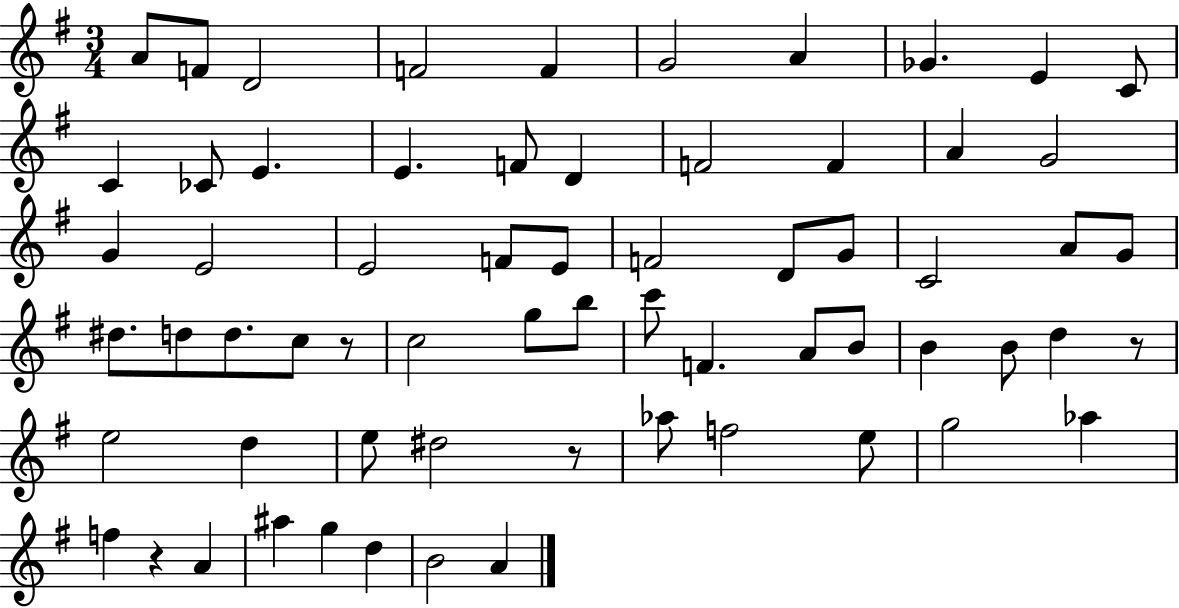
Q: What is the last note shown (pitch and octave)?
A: A4